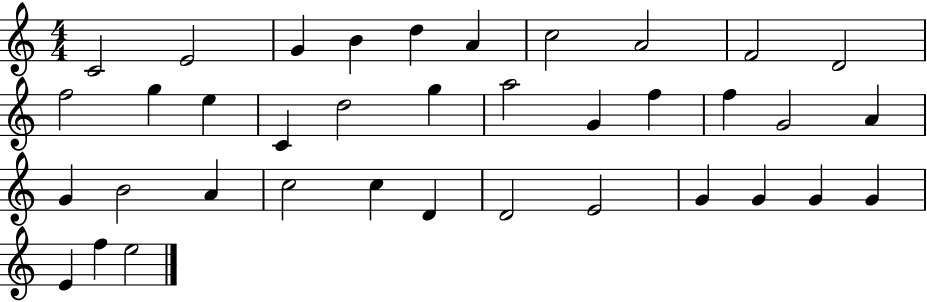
X:1
T:
M:4/4
L:1/8
K:C
C4 E4 | G2 B2 d2 A2 | c4 A4 | F4 D4 |
f4 g2 e2 | C2 d4 g2 | a4 G2 f2 | f2 G4 A2 |
G2 B4 A2 | c4 c2 D2 | D4 E4 | G2 G2 G2 G2 |
E2 f2 e4 |]